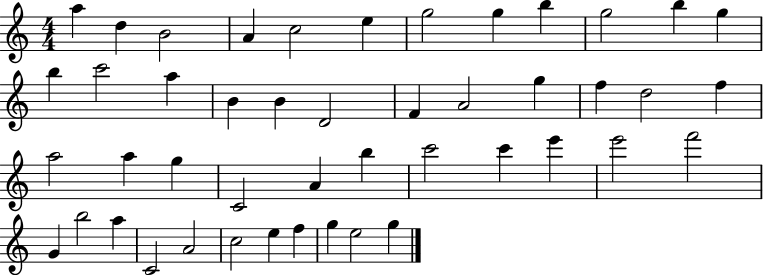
X:1
T:
M:4/4
L:1/8
K:C
a2 d2 B4 | A2 c4 e2 | g4 g2 b2 | g4 b2 g2 |
b2 c'4 a2 | B2 B2 D4 | F2 A4 g2 | f2 d4 f2 |
a4 a2 g2 | C4 A2 b2 | c'4 c'2 e'2 | e'4 f'4 |
G2 b4 a2 | C4 A4 | c4 e2 f2 | g2 e4 g2 |]